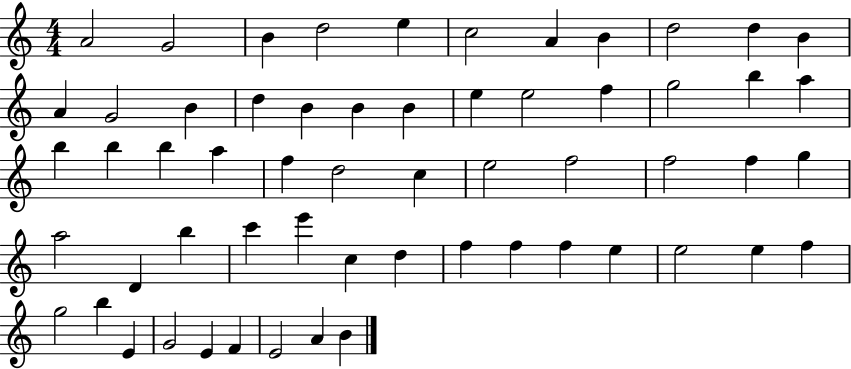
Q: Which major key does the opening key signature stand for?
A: C major